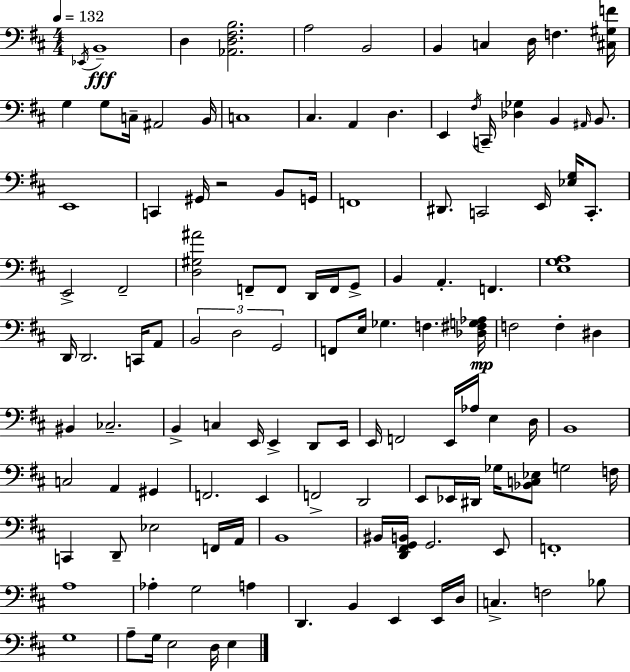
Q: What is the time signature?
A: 4/4